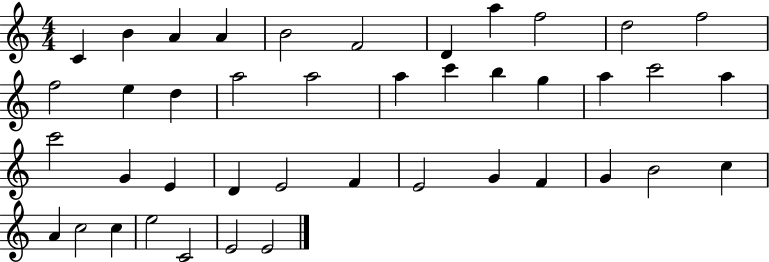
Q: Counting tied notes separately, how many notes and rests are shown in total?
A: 42